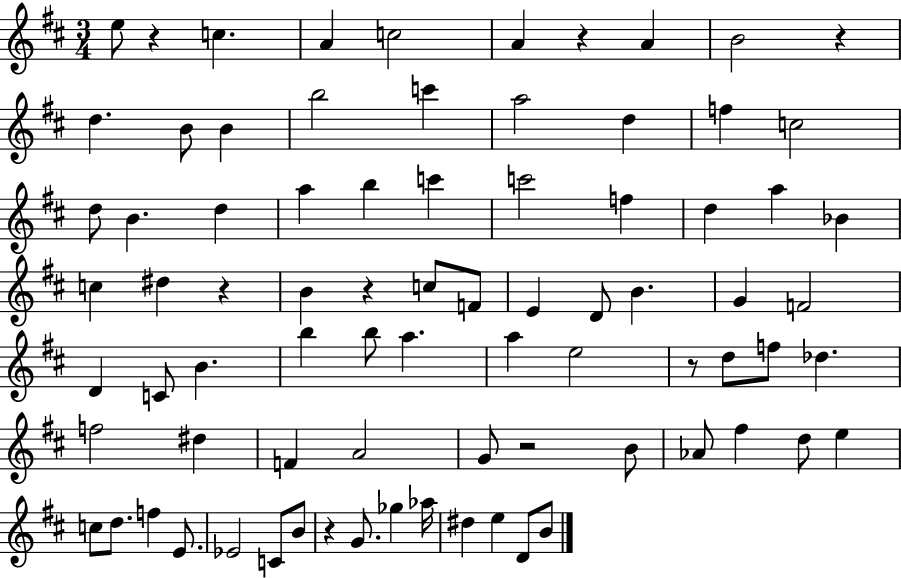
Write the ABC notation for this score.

X:1
T:
M:3/4
L:1/8
K:D
e z2 =c3 | A2 =c4 | A2 z2 A2 | B4 z2 |
d3 B B2 | b4 =c'2 | a4 d2 | =f2 =c4 |
d B3 d2 | a2 b2 =c'2 | =c'4 =f2 | d2 a2 _B2 |
=c2 ^d2 z2 | B2 z2 =c =F | E2 D B3 | G2 =F4 |
D2 =C B3 | b2 b a3 | a2 e4 | z d =f _d3 |
=f4 ^d2 | =F2 A4 | G z4 B | _A f2 d e2 |
=c d3/2 =f2 E3/2 | _E4 =C B | z2 G3/2 _g2 _a/2 | ^d2 e2 =D B |]